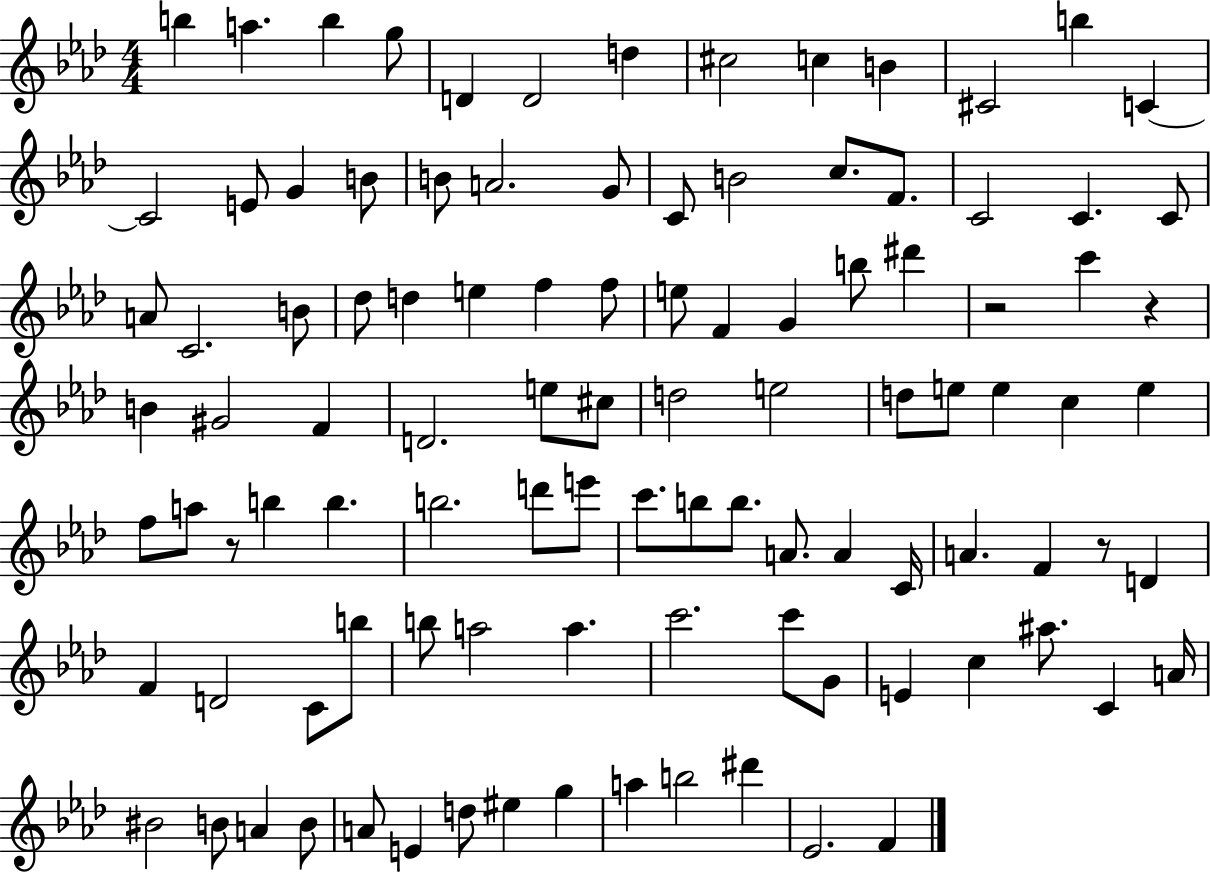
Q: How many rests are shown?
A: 4